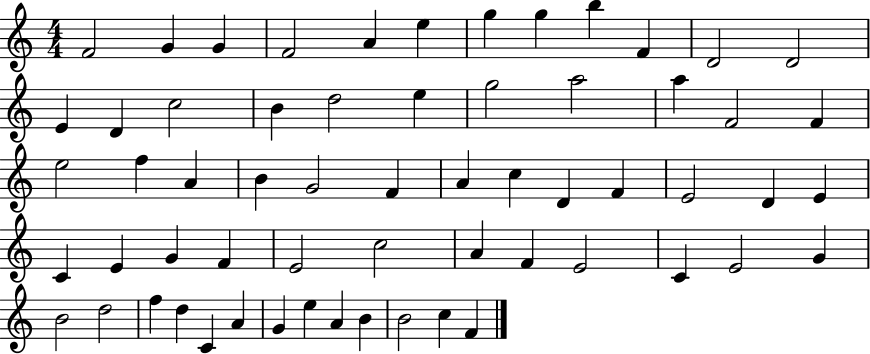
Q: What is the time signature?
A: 4/4